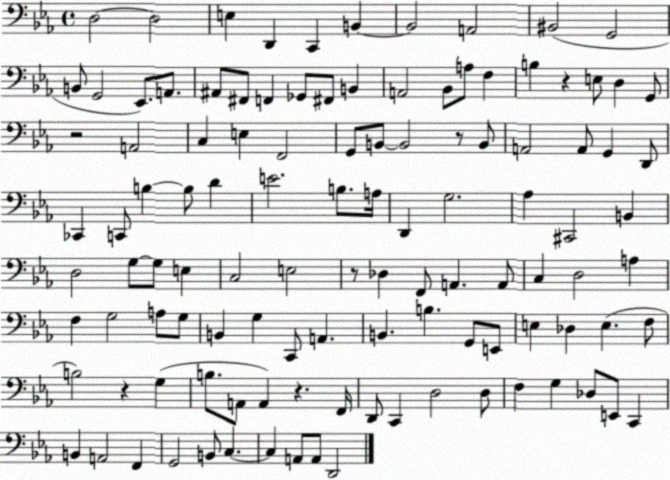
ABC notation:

X:1
T:
M:C
L:1/8
K:Eb clef=bass
D,4- D,4 | =E,2 D,,2 C,,2 =B,,2- | =B,,4 =A,,4 | (^B,,4 G,,4 |
=B,, G,,4 E,,3/2) =A,,3/2 | ^A,, ^F,, =F,,2 _G,, ^F,, =B,,2 | =A,,4 B,, =A, F,2 | =B,2 z2 =E, D,2 G,, |
z4 =A,,4 | C,2 =E,2 F,,4 | G,, =B,,- =B,,4 z =B,, | =A,,4 =A,, G,,2 D,, |
_C,,2 =C,, =B,2- =B, D2 | =E6 =B,3/2 =A,/2 | D,,2 G,6 | A,2 ^C,,4 =B,,2 |
D,4 G,- G, =E,2 | C,4 =E,4 | z _D,2 F,, =A,,3 =A,, | C,2 D,4 =A,2 |
F,2 G,4 =A, G, | =B,,2 G,2 C,, =A,,3 | =B,,3 =B,3 G,, =E,, | =E,2 _D,2 (=E,3 F, |
=B,4) z2 (G,2 | =B,3/2 =A,, =A,,2) z3 F,,/2 | D,, C,,2 D,4 D, | F,2 G,2 _D, =E,, C,,2 |
=B,,2 =A,,4 F,,2 | G,,4 =B,, C,3- | C,2 =A,, =A,, D,,4 |]